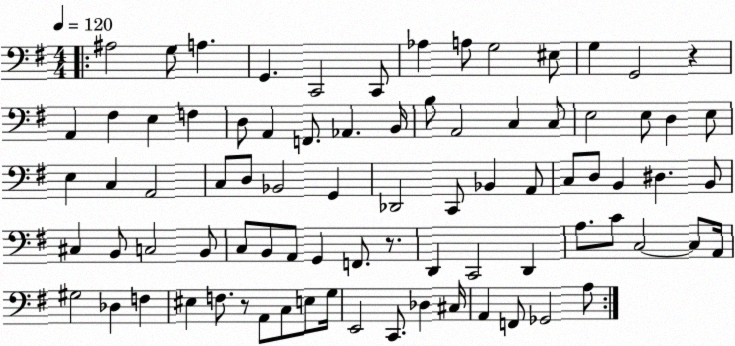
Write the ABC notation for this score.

X:1
T:
M:4/4
L:1/8
Q:1/4=120
K:G clef=bass
|: ^A,4 G, =A,3 | G,,3 C,,4 C,, | _A,2 =A, G,4 ^E, | G,2 G,,4 z2 |
A,,2 F,2 E,2 =F,2 | D, A,,2 =F,,3/2 _A,,3 B,,/2 | B, A,,4 C,2 C, | E,4 E, D,2 E, |
E,2 C,2 A,,4 | C, D, _B,,4 G,,2 | _D,,4 C,, _B,,2 A,, | C, D, B,,2 ^D,3 B,, |
^C,2 B,, =C,4 B,, | C, B,, A,, G,,2 =F,,3/2 z3/2 | D,,2 C,,4 D,,2 | A,3/2 C C,4- C, A,,/2 |
^G,4 _D,2 =F,2 | ^E,2 =F,3/2 z A,, C, =E, G,/2 | E,,4 C,,3/2 _D,2 ^C,/2 | A,,2 =F,, _G,,4 A, :|